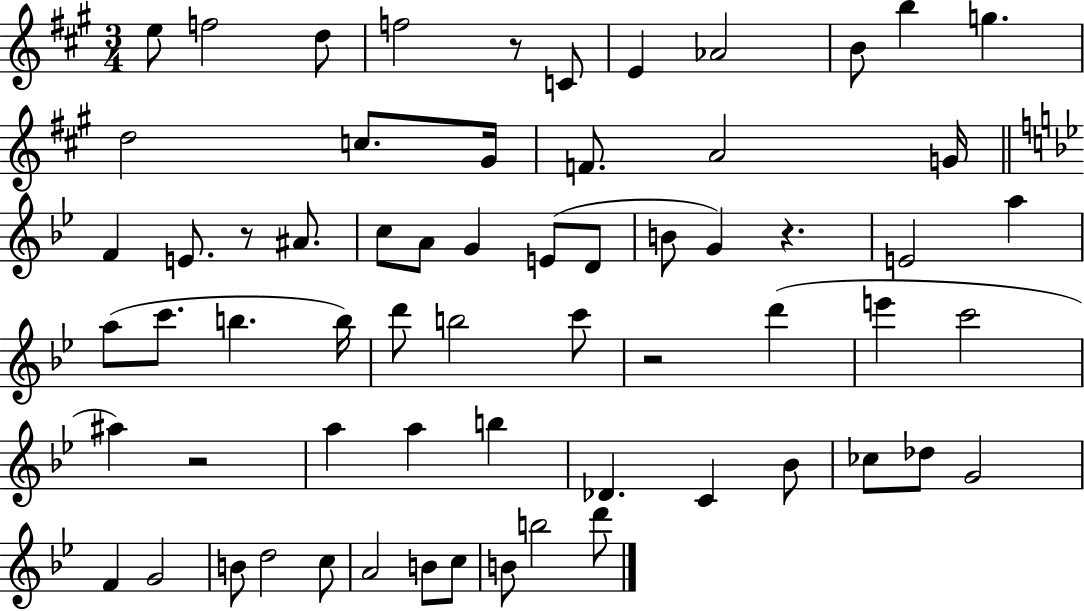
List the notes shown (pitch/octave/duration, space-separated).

E5/e F5/h D5/e F5/h R/e C4/e E4/q Ab4/h B4/e B5/q G5/q. D5/h C5/e. G#4/s F4/e. A4/h G4/s F4/q E4/e. R/e A#4/e. C5/e A4/e G4/q E4/e D4/e B4/e G4/q R/q. E4/h A5/q A5/e C6/e. B5/q. B5/s D6/e B5/h C6/e R/h D6/q E6/q C6/h A#5/q R/h A5/q A5/q B5/q Db4/q. C4/q Bb4/e Cb5/e Db5/e G4/h F4/q G4/h B4/e D5/h C5/e A4/h B4/e C5/e B4/e B5/h D6/e